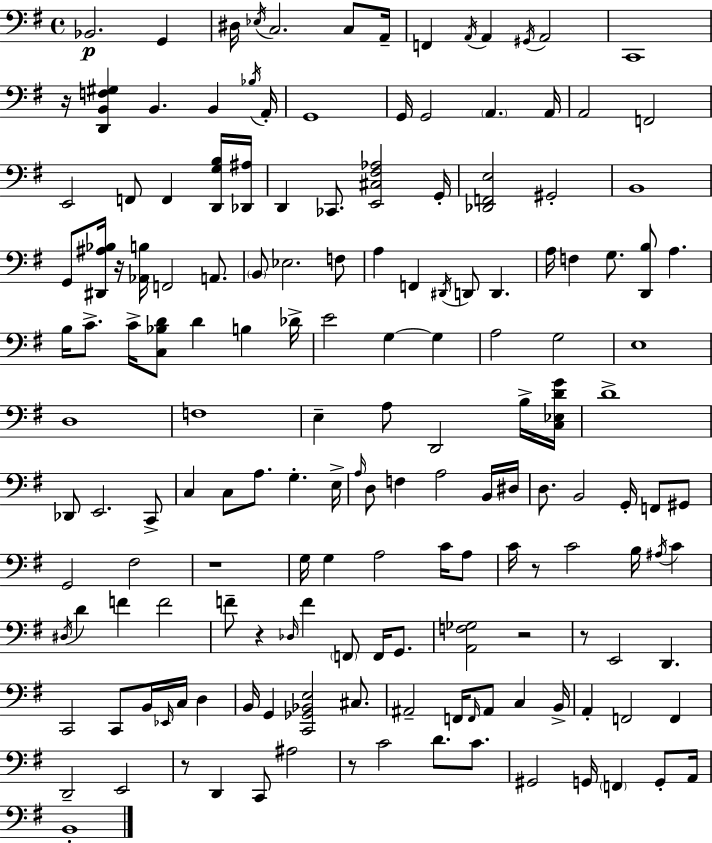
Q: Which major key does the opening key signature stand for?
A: G major